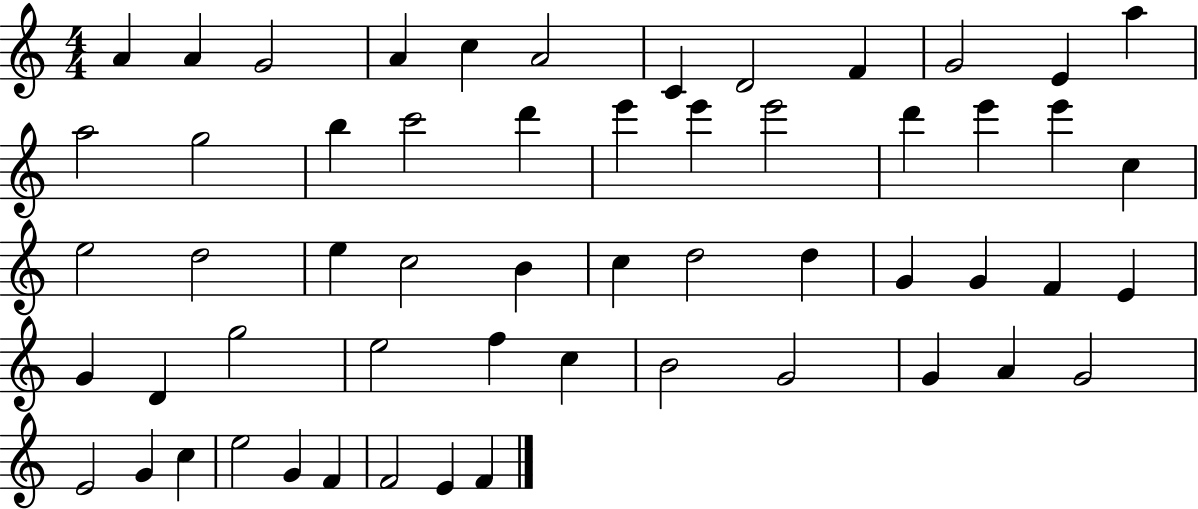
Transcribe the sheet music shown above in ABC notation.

X:1
T:
M:4/4
L:1/8
K:C
A2 A2 G4 | A2 c2 A4 | C2 D4 F2 | G4 E2 a2 |
a4 g4 | b2 c'4 d'2 | e'2 e'2 e'4 | d'2 e'2 e'2 c2 |
e4 d4 | e2 c4 B2 | c2 d4 d2 | G2 G2 F2 E2 |
G2 D2 g4 | e4 f2 c2 | B4 G4 | G2 A2 G4 |
E4 G2 c2 | e4 G2 F2 | F4 E2 F2 |]